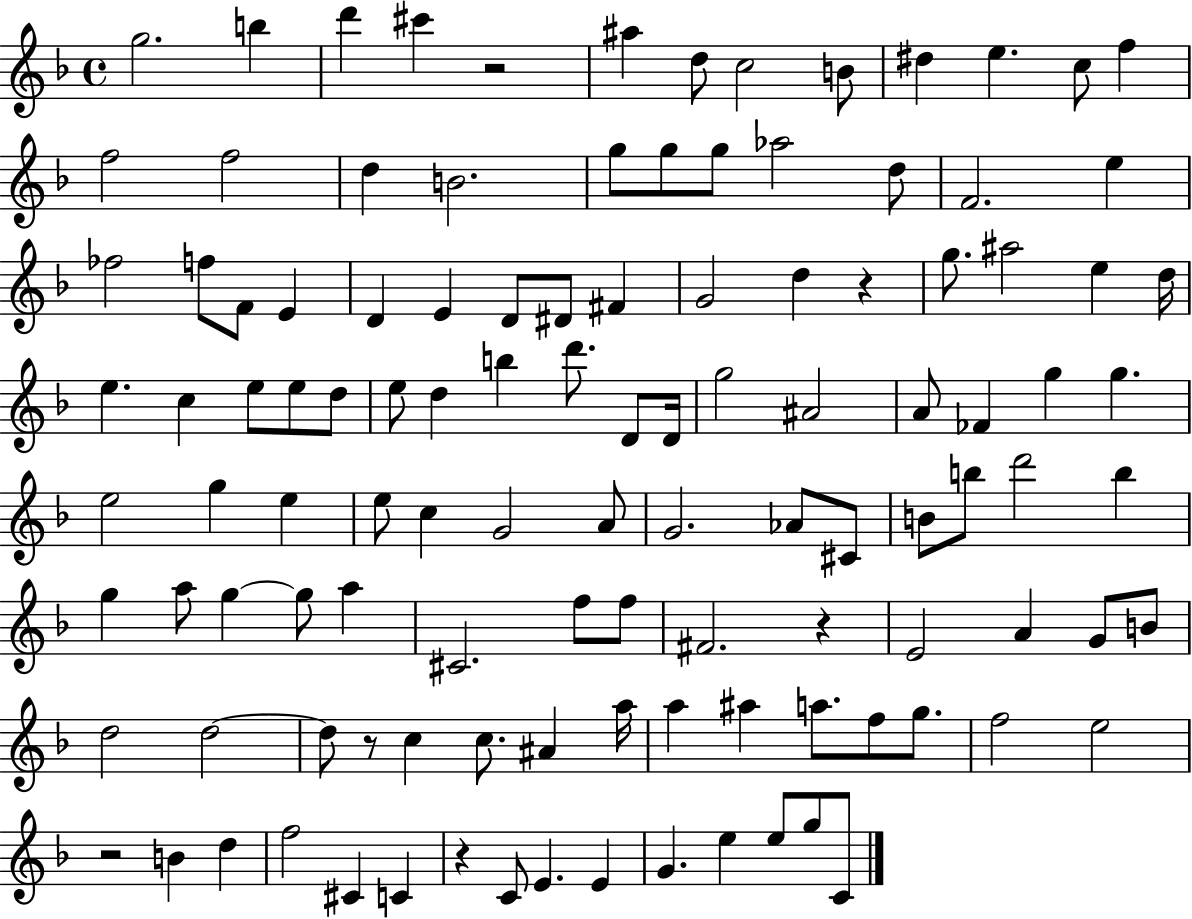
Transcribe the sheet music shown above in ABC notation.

X:1
T:
M:C
L:1/8
K:F
g6 =b2 | d'2 ^c'2 z4 | ^a2 d c4 =B | ^d2 e3 c f2 |
f4 f4 | d2 =B6 | g g g _a4 d | F6 e2 |
_f4 =f =F E2 | D2 E2 D ^D ^F2 | G4 d2 z2 | g3/2 ^a4 e2 d/2 |
e3 c2 e e d | e d2 =b2 d'3/2 D D/2 | g4 ^A4 | A _F2 g2 g3 |
e4 g2 e2 | e c2 G4 A | G6 _A ^C | =B =b d'4 =b2 |
g2 a g2- g a2 | ^C6 f f | ^F6 z2 | E4 A2 G =B |
d4 d4- | d z c2 c3/2 ^A2 =a/2 | a2 ^a2 =a3/2 f g3/2 | f4 e4 |
z4 =B2 d2 | f4 ^C2 =C2 | z2 C E3 E2 | G3 e2 e g C |]